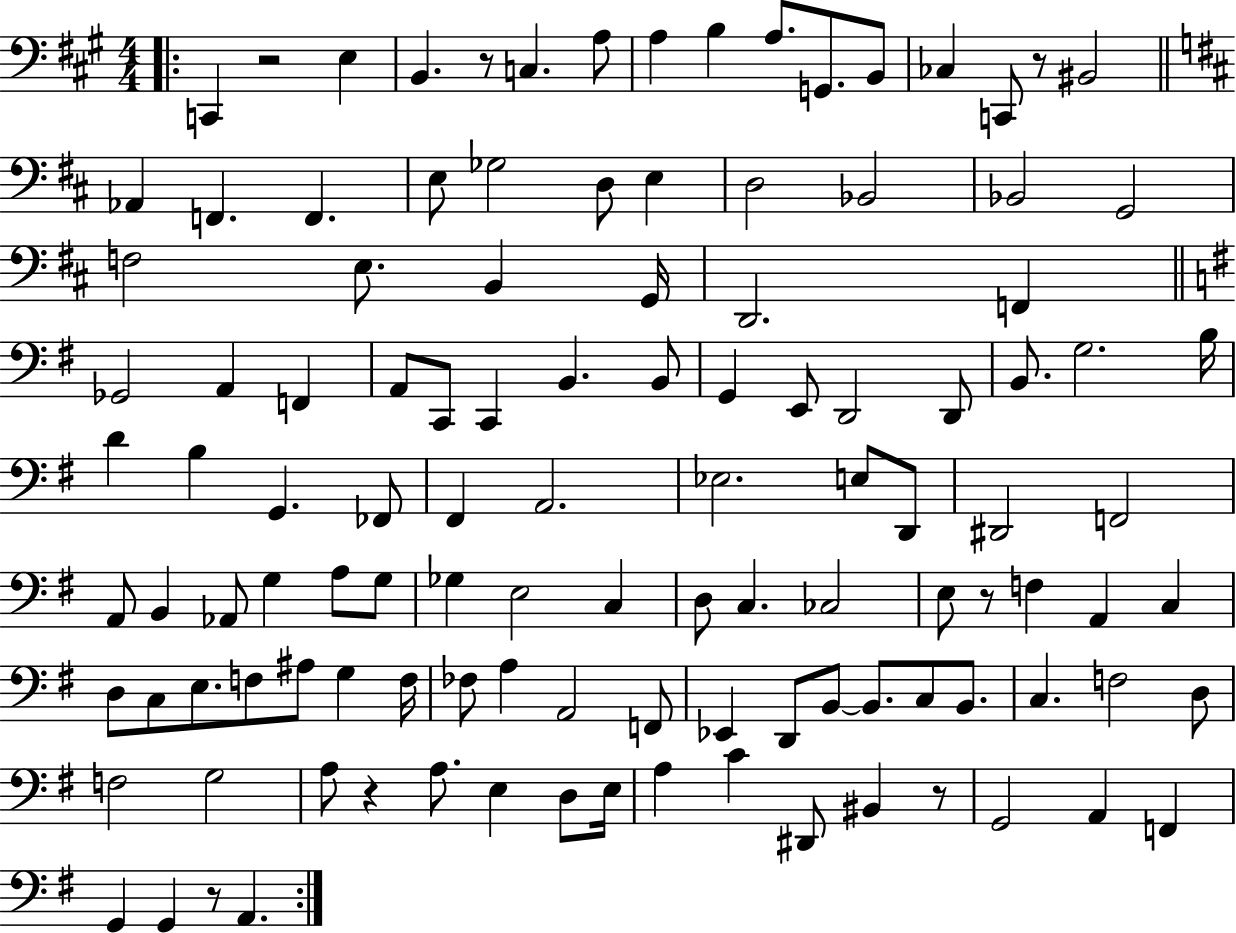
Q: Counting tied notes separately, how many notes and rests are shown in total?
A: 116